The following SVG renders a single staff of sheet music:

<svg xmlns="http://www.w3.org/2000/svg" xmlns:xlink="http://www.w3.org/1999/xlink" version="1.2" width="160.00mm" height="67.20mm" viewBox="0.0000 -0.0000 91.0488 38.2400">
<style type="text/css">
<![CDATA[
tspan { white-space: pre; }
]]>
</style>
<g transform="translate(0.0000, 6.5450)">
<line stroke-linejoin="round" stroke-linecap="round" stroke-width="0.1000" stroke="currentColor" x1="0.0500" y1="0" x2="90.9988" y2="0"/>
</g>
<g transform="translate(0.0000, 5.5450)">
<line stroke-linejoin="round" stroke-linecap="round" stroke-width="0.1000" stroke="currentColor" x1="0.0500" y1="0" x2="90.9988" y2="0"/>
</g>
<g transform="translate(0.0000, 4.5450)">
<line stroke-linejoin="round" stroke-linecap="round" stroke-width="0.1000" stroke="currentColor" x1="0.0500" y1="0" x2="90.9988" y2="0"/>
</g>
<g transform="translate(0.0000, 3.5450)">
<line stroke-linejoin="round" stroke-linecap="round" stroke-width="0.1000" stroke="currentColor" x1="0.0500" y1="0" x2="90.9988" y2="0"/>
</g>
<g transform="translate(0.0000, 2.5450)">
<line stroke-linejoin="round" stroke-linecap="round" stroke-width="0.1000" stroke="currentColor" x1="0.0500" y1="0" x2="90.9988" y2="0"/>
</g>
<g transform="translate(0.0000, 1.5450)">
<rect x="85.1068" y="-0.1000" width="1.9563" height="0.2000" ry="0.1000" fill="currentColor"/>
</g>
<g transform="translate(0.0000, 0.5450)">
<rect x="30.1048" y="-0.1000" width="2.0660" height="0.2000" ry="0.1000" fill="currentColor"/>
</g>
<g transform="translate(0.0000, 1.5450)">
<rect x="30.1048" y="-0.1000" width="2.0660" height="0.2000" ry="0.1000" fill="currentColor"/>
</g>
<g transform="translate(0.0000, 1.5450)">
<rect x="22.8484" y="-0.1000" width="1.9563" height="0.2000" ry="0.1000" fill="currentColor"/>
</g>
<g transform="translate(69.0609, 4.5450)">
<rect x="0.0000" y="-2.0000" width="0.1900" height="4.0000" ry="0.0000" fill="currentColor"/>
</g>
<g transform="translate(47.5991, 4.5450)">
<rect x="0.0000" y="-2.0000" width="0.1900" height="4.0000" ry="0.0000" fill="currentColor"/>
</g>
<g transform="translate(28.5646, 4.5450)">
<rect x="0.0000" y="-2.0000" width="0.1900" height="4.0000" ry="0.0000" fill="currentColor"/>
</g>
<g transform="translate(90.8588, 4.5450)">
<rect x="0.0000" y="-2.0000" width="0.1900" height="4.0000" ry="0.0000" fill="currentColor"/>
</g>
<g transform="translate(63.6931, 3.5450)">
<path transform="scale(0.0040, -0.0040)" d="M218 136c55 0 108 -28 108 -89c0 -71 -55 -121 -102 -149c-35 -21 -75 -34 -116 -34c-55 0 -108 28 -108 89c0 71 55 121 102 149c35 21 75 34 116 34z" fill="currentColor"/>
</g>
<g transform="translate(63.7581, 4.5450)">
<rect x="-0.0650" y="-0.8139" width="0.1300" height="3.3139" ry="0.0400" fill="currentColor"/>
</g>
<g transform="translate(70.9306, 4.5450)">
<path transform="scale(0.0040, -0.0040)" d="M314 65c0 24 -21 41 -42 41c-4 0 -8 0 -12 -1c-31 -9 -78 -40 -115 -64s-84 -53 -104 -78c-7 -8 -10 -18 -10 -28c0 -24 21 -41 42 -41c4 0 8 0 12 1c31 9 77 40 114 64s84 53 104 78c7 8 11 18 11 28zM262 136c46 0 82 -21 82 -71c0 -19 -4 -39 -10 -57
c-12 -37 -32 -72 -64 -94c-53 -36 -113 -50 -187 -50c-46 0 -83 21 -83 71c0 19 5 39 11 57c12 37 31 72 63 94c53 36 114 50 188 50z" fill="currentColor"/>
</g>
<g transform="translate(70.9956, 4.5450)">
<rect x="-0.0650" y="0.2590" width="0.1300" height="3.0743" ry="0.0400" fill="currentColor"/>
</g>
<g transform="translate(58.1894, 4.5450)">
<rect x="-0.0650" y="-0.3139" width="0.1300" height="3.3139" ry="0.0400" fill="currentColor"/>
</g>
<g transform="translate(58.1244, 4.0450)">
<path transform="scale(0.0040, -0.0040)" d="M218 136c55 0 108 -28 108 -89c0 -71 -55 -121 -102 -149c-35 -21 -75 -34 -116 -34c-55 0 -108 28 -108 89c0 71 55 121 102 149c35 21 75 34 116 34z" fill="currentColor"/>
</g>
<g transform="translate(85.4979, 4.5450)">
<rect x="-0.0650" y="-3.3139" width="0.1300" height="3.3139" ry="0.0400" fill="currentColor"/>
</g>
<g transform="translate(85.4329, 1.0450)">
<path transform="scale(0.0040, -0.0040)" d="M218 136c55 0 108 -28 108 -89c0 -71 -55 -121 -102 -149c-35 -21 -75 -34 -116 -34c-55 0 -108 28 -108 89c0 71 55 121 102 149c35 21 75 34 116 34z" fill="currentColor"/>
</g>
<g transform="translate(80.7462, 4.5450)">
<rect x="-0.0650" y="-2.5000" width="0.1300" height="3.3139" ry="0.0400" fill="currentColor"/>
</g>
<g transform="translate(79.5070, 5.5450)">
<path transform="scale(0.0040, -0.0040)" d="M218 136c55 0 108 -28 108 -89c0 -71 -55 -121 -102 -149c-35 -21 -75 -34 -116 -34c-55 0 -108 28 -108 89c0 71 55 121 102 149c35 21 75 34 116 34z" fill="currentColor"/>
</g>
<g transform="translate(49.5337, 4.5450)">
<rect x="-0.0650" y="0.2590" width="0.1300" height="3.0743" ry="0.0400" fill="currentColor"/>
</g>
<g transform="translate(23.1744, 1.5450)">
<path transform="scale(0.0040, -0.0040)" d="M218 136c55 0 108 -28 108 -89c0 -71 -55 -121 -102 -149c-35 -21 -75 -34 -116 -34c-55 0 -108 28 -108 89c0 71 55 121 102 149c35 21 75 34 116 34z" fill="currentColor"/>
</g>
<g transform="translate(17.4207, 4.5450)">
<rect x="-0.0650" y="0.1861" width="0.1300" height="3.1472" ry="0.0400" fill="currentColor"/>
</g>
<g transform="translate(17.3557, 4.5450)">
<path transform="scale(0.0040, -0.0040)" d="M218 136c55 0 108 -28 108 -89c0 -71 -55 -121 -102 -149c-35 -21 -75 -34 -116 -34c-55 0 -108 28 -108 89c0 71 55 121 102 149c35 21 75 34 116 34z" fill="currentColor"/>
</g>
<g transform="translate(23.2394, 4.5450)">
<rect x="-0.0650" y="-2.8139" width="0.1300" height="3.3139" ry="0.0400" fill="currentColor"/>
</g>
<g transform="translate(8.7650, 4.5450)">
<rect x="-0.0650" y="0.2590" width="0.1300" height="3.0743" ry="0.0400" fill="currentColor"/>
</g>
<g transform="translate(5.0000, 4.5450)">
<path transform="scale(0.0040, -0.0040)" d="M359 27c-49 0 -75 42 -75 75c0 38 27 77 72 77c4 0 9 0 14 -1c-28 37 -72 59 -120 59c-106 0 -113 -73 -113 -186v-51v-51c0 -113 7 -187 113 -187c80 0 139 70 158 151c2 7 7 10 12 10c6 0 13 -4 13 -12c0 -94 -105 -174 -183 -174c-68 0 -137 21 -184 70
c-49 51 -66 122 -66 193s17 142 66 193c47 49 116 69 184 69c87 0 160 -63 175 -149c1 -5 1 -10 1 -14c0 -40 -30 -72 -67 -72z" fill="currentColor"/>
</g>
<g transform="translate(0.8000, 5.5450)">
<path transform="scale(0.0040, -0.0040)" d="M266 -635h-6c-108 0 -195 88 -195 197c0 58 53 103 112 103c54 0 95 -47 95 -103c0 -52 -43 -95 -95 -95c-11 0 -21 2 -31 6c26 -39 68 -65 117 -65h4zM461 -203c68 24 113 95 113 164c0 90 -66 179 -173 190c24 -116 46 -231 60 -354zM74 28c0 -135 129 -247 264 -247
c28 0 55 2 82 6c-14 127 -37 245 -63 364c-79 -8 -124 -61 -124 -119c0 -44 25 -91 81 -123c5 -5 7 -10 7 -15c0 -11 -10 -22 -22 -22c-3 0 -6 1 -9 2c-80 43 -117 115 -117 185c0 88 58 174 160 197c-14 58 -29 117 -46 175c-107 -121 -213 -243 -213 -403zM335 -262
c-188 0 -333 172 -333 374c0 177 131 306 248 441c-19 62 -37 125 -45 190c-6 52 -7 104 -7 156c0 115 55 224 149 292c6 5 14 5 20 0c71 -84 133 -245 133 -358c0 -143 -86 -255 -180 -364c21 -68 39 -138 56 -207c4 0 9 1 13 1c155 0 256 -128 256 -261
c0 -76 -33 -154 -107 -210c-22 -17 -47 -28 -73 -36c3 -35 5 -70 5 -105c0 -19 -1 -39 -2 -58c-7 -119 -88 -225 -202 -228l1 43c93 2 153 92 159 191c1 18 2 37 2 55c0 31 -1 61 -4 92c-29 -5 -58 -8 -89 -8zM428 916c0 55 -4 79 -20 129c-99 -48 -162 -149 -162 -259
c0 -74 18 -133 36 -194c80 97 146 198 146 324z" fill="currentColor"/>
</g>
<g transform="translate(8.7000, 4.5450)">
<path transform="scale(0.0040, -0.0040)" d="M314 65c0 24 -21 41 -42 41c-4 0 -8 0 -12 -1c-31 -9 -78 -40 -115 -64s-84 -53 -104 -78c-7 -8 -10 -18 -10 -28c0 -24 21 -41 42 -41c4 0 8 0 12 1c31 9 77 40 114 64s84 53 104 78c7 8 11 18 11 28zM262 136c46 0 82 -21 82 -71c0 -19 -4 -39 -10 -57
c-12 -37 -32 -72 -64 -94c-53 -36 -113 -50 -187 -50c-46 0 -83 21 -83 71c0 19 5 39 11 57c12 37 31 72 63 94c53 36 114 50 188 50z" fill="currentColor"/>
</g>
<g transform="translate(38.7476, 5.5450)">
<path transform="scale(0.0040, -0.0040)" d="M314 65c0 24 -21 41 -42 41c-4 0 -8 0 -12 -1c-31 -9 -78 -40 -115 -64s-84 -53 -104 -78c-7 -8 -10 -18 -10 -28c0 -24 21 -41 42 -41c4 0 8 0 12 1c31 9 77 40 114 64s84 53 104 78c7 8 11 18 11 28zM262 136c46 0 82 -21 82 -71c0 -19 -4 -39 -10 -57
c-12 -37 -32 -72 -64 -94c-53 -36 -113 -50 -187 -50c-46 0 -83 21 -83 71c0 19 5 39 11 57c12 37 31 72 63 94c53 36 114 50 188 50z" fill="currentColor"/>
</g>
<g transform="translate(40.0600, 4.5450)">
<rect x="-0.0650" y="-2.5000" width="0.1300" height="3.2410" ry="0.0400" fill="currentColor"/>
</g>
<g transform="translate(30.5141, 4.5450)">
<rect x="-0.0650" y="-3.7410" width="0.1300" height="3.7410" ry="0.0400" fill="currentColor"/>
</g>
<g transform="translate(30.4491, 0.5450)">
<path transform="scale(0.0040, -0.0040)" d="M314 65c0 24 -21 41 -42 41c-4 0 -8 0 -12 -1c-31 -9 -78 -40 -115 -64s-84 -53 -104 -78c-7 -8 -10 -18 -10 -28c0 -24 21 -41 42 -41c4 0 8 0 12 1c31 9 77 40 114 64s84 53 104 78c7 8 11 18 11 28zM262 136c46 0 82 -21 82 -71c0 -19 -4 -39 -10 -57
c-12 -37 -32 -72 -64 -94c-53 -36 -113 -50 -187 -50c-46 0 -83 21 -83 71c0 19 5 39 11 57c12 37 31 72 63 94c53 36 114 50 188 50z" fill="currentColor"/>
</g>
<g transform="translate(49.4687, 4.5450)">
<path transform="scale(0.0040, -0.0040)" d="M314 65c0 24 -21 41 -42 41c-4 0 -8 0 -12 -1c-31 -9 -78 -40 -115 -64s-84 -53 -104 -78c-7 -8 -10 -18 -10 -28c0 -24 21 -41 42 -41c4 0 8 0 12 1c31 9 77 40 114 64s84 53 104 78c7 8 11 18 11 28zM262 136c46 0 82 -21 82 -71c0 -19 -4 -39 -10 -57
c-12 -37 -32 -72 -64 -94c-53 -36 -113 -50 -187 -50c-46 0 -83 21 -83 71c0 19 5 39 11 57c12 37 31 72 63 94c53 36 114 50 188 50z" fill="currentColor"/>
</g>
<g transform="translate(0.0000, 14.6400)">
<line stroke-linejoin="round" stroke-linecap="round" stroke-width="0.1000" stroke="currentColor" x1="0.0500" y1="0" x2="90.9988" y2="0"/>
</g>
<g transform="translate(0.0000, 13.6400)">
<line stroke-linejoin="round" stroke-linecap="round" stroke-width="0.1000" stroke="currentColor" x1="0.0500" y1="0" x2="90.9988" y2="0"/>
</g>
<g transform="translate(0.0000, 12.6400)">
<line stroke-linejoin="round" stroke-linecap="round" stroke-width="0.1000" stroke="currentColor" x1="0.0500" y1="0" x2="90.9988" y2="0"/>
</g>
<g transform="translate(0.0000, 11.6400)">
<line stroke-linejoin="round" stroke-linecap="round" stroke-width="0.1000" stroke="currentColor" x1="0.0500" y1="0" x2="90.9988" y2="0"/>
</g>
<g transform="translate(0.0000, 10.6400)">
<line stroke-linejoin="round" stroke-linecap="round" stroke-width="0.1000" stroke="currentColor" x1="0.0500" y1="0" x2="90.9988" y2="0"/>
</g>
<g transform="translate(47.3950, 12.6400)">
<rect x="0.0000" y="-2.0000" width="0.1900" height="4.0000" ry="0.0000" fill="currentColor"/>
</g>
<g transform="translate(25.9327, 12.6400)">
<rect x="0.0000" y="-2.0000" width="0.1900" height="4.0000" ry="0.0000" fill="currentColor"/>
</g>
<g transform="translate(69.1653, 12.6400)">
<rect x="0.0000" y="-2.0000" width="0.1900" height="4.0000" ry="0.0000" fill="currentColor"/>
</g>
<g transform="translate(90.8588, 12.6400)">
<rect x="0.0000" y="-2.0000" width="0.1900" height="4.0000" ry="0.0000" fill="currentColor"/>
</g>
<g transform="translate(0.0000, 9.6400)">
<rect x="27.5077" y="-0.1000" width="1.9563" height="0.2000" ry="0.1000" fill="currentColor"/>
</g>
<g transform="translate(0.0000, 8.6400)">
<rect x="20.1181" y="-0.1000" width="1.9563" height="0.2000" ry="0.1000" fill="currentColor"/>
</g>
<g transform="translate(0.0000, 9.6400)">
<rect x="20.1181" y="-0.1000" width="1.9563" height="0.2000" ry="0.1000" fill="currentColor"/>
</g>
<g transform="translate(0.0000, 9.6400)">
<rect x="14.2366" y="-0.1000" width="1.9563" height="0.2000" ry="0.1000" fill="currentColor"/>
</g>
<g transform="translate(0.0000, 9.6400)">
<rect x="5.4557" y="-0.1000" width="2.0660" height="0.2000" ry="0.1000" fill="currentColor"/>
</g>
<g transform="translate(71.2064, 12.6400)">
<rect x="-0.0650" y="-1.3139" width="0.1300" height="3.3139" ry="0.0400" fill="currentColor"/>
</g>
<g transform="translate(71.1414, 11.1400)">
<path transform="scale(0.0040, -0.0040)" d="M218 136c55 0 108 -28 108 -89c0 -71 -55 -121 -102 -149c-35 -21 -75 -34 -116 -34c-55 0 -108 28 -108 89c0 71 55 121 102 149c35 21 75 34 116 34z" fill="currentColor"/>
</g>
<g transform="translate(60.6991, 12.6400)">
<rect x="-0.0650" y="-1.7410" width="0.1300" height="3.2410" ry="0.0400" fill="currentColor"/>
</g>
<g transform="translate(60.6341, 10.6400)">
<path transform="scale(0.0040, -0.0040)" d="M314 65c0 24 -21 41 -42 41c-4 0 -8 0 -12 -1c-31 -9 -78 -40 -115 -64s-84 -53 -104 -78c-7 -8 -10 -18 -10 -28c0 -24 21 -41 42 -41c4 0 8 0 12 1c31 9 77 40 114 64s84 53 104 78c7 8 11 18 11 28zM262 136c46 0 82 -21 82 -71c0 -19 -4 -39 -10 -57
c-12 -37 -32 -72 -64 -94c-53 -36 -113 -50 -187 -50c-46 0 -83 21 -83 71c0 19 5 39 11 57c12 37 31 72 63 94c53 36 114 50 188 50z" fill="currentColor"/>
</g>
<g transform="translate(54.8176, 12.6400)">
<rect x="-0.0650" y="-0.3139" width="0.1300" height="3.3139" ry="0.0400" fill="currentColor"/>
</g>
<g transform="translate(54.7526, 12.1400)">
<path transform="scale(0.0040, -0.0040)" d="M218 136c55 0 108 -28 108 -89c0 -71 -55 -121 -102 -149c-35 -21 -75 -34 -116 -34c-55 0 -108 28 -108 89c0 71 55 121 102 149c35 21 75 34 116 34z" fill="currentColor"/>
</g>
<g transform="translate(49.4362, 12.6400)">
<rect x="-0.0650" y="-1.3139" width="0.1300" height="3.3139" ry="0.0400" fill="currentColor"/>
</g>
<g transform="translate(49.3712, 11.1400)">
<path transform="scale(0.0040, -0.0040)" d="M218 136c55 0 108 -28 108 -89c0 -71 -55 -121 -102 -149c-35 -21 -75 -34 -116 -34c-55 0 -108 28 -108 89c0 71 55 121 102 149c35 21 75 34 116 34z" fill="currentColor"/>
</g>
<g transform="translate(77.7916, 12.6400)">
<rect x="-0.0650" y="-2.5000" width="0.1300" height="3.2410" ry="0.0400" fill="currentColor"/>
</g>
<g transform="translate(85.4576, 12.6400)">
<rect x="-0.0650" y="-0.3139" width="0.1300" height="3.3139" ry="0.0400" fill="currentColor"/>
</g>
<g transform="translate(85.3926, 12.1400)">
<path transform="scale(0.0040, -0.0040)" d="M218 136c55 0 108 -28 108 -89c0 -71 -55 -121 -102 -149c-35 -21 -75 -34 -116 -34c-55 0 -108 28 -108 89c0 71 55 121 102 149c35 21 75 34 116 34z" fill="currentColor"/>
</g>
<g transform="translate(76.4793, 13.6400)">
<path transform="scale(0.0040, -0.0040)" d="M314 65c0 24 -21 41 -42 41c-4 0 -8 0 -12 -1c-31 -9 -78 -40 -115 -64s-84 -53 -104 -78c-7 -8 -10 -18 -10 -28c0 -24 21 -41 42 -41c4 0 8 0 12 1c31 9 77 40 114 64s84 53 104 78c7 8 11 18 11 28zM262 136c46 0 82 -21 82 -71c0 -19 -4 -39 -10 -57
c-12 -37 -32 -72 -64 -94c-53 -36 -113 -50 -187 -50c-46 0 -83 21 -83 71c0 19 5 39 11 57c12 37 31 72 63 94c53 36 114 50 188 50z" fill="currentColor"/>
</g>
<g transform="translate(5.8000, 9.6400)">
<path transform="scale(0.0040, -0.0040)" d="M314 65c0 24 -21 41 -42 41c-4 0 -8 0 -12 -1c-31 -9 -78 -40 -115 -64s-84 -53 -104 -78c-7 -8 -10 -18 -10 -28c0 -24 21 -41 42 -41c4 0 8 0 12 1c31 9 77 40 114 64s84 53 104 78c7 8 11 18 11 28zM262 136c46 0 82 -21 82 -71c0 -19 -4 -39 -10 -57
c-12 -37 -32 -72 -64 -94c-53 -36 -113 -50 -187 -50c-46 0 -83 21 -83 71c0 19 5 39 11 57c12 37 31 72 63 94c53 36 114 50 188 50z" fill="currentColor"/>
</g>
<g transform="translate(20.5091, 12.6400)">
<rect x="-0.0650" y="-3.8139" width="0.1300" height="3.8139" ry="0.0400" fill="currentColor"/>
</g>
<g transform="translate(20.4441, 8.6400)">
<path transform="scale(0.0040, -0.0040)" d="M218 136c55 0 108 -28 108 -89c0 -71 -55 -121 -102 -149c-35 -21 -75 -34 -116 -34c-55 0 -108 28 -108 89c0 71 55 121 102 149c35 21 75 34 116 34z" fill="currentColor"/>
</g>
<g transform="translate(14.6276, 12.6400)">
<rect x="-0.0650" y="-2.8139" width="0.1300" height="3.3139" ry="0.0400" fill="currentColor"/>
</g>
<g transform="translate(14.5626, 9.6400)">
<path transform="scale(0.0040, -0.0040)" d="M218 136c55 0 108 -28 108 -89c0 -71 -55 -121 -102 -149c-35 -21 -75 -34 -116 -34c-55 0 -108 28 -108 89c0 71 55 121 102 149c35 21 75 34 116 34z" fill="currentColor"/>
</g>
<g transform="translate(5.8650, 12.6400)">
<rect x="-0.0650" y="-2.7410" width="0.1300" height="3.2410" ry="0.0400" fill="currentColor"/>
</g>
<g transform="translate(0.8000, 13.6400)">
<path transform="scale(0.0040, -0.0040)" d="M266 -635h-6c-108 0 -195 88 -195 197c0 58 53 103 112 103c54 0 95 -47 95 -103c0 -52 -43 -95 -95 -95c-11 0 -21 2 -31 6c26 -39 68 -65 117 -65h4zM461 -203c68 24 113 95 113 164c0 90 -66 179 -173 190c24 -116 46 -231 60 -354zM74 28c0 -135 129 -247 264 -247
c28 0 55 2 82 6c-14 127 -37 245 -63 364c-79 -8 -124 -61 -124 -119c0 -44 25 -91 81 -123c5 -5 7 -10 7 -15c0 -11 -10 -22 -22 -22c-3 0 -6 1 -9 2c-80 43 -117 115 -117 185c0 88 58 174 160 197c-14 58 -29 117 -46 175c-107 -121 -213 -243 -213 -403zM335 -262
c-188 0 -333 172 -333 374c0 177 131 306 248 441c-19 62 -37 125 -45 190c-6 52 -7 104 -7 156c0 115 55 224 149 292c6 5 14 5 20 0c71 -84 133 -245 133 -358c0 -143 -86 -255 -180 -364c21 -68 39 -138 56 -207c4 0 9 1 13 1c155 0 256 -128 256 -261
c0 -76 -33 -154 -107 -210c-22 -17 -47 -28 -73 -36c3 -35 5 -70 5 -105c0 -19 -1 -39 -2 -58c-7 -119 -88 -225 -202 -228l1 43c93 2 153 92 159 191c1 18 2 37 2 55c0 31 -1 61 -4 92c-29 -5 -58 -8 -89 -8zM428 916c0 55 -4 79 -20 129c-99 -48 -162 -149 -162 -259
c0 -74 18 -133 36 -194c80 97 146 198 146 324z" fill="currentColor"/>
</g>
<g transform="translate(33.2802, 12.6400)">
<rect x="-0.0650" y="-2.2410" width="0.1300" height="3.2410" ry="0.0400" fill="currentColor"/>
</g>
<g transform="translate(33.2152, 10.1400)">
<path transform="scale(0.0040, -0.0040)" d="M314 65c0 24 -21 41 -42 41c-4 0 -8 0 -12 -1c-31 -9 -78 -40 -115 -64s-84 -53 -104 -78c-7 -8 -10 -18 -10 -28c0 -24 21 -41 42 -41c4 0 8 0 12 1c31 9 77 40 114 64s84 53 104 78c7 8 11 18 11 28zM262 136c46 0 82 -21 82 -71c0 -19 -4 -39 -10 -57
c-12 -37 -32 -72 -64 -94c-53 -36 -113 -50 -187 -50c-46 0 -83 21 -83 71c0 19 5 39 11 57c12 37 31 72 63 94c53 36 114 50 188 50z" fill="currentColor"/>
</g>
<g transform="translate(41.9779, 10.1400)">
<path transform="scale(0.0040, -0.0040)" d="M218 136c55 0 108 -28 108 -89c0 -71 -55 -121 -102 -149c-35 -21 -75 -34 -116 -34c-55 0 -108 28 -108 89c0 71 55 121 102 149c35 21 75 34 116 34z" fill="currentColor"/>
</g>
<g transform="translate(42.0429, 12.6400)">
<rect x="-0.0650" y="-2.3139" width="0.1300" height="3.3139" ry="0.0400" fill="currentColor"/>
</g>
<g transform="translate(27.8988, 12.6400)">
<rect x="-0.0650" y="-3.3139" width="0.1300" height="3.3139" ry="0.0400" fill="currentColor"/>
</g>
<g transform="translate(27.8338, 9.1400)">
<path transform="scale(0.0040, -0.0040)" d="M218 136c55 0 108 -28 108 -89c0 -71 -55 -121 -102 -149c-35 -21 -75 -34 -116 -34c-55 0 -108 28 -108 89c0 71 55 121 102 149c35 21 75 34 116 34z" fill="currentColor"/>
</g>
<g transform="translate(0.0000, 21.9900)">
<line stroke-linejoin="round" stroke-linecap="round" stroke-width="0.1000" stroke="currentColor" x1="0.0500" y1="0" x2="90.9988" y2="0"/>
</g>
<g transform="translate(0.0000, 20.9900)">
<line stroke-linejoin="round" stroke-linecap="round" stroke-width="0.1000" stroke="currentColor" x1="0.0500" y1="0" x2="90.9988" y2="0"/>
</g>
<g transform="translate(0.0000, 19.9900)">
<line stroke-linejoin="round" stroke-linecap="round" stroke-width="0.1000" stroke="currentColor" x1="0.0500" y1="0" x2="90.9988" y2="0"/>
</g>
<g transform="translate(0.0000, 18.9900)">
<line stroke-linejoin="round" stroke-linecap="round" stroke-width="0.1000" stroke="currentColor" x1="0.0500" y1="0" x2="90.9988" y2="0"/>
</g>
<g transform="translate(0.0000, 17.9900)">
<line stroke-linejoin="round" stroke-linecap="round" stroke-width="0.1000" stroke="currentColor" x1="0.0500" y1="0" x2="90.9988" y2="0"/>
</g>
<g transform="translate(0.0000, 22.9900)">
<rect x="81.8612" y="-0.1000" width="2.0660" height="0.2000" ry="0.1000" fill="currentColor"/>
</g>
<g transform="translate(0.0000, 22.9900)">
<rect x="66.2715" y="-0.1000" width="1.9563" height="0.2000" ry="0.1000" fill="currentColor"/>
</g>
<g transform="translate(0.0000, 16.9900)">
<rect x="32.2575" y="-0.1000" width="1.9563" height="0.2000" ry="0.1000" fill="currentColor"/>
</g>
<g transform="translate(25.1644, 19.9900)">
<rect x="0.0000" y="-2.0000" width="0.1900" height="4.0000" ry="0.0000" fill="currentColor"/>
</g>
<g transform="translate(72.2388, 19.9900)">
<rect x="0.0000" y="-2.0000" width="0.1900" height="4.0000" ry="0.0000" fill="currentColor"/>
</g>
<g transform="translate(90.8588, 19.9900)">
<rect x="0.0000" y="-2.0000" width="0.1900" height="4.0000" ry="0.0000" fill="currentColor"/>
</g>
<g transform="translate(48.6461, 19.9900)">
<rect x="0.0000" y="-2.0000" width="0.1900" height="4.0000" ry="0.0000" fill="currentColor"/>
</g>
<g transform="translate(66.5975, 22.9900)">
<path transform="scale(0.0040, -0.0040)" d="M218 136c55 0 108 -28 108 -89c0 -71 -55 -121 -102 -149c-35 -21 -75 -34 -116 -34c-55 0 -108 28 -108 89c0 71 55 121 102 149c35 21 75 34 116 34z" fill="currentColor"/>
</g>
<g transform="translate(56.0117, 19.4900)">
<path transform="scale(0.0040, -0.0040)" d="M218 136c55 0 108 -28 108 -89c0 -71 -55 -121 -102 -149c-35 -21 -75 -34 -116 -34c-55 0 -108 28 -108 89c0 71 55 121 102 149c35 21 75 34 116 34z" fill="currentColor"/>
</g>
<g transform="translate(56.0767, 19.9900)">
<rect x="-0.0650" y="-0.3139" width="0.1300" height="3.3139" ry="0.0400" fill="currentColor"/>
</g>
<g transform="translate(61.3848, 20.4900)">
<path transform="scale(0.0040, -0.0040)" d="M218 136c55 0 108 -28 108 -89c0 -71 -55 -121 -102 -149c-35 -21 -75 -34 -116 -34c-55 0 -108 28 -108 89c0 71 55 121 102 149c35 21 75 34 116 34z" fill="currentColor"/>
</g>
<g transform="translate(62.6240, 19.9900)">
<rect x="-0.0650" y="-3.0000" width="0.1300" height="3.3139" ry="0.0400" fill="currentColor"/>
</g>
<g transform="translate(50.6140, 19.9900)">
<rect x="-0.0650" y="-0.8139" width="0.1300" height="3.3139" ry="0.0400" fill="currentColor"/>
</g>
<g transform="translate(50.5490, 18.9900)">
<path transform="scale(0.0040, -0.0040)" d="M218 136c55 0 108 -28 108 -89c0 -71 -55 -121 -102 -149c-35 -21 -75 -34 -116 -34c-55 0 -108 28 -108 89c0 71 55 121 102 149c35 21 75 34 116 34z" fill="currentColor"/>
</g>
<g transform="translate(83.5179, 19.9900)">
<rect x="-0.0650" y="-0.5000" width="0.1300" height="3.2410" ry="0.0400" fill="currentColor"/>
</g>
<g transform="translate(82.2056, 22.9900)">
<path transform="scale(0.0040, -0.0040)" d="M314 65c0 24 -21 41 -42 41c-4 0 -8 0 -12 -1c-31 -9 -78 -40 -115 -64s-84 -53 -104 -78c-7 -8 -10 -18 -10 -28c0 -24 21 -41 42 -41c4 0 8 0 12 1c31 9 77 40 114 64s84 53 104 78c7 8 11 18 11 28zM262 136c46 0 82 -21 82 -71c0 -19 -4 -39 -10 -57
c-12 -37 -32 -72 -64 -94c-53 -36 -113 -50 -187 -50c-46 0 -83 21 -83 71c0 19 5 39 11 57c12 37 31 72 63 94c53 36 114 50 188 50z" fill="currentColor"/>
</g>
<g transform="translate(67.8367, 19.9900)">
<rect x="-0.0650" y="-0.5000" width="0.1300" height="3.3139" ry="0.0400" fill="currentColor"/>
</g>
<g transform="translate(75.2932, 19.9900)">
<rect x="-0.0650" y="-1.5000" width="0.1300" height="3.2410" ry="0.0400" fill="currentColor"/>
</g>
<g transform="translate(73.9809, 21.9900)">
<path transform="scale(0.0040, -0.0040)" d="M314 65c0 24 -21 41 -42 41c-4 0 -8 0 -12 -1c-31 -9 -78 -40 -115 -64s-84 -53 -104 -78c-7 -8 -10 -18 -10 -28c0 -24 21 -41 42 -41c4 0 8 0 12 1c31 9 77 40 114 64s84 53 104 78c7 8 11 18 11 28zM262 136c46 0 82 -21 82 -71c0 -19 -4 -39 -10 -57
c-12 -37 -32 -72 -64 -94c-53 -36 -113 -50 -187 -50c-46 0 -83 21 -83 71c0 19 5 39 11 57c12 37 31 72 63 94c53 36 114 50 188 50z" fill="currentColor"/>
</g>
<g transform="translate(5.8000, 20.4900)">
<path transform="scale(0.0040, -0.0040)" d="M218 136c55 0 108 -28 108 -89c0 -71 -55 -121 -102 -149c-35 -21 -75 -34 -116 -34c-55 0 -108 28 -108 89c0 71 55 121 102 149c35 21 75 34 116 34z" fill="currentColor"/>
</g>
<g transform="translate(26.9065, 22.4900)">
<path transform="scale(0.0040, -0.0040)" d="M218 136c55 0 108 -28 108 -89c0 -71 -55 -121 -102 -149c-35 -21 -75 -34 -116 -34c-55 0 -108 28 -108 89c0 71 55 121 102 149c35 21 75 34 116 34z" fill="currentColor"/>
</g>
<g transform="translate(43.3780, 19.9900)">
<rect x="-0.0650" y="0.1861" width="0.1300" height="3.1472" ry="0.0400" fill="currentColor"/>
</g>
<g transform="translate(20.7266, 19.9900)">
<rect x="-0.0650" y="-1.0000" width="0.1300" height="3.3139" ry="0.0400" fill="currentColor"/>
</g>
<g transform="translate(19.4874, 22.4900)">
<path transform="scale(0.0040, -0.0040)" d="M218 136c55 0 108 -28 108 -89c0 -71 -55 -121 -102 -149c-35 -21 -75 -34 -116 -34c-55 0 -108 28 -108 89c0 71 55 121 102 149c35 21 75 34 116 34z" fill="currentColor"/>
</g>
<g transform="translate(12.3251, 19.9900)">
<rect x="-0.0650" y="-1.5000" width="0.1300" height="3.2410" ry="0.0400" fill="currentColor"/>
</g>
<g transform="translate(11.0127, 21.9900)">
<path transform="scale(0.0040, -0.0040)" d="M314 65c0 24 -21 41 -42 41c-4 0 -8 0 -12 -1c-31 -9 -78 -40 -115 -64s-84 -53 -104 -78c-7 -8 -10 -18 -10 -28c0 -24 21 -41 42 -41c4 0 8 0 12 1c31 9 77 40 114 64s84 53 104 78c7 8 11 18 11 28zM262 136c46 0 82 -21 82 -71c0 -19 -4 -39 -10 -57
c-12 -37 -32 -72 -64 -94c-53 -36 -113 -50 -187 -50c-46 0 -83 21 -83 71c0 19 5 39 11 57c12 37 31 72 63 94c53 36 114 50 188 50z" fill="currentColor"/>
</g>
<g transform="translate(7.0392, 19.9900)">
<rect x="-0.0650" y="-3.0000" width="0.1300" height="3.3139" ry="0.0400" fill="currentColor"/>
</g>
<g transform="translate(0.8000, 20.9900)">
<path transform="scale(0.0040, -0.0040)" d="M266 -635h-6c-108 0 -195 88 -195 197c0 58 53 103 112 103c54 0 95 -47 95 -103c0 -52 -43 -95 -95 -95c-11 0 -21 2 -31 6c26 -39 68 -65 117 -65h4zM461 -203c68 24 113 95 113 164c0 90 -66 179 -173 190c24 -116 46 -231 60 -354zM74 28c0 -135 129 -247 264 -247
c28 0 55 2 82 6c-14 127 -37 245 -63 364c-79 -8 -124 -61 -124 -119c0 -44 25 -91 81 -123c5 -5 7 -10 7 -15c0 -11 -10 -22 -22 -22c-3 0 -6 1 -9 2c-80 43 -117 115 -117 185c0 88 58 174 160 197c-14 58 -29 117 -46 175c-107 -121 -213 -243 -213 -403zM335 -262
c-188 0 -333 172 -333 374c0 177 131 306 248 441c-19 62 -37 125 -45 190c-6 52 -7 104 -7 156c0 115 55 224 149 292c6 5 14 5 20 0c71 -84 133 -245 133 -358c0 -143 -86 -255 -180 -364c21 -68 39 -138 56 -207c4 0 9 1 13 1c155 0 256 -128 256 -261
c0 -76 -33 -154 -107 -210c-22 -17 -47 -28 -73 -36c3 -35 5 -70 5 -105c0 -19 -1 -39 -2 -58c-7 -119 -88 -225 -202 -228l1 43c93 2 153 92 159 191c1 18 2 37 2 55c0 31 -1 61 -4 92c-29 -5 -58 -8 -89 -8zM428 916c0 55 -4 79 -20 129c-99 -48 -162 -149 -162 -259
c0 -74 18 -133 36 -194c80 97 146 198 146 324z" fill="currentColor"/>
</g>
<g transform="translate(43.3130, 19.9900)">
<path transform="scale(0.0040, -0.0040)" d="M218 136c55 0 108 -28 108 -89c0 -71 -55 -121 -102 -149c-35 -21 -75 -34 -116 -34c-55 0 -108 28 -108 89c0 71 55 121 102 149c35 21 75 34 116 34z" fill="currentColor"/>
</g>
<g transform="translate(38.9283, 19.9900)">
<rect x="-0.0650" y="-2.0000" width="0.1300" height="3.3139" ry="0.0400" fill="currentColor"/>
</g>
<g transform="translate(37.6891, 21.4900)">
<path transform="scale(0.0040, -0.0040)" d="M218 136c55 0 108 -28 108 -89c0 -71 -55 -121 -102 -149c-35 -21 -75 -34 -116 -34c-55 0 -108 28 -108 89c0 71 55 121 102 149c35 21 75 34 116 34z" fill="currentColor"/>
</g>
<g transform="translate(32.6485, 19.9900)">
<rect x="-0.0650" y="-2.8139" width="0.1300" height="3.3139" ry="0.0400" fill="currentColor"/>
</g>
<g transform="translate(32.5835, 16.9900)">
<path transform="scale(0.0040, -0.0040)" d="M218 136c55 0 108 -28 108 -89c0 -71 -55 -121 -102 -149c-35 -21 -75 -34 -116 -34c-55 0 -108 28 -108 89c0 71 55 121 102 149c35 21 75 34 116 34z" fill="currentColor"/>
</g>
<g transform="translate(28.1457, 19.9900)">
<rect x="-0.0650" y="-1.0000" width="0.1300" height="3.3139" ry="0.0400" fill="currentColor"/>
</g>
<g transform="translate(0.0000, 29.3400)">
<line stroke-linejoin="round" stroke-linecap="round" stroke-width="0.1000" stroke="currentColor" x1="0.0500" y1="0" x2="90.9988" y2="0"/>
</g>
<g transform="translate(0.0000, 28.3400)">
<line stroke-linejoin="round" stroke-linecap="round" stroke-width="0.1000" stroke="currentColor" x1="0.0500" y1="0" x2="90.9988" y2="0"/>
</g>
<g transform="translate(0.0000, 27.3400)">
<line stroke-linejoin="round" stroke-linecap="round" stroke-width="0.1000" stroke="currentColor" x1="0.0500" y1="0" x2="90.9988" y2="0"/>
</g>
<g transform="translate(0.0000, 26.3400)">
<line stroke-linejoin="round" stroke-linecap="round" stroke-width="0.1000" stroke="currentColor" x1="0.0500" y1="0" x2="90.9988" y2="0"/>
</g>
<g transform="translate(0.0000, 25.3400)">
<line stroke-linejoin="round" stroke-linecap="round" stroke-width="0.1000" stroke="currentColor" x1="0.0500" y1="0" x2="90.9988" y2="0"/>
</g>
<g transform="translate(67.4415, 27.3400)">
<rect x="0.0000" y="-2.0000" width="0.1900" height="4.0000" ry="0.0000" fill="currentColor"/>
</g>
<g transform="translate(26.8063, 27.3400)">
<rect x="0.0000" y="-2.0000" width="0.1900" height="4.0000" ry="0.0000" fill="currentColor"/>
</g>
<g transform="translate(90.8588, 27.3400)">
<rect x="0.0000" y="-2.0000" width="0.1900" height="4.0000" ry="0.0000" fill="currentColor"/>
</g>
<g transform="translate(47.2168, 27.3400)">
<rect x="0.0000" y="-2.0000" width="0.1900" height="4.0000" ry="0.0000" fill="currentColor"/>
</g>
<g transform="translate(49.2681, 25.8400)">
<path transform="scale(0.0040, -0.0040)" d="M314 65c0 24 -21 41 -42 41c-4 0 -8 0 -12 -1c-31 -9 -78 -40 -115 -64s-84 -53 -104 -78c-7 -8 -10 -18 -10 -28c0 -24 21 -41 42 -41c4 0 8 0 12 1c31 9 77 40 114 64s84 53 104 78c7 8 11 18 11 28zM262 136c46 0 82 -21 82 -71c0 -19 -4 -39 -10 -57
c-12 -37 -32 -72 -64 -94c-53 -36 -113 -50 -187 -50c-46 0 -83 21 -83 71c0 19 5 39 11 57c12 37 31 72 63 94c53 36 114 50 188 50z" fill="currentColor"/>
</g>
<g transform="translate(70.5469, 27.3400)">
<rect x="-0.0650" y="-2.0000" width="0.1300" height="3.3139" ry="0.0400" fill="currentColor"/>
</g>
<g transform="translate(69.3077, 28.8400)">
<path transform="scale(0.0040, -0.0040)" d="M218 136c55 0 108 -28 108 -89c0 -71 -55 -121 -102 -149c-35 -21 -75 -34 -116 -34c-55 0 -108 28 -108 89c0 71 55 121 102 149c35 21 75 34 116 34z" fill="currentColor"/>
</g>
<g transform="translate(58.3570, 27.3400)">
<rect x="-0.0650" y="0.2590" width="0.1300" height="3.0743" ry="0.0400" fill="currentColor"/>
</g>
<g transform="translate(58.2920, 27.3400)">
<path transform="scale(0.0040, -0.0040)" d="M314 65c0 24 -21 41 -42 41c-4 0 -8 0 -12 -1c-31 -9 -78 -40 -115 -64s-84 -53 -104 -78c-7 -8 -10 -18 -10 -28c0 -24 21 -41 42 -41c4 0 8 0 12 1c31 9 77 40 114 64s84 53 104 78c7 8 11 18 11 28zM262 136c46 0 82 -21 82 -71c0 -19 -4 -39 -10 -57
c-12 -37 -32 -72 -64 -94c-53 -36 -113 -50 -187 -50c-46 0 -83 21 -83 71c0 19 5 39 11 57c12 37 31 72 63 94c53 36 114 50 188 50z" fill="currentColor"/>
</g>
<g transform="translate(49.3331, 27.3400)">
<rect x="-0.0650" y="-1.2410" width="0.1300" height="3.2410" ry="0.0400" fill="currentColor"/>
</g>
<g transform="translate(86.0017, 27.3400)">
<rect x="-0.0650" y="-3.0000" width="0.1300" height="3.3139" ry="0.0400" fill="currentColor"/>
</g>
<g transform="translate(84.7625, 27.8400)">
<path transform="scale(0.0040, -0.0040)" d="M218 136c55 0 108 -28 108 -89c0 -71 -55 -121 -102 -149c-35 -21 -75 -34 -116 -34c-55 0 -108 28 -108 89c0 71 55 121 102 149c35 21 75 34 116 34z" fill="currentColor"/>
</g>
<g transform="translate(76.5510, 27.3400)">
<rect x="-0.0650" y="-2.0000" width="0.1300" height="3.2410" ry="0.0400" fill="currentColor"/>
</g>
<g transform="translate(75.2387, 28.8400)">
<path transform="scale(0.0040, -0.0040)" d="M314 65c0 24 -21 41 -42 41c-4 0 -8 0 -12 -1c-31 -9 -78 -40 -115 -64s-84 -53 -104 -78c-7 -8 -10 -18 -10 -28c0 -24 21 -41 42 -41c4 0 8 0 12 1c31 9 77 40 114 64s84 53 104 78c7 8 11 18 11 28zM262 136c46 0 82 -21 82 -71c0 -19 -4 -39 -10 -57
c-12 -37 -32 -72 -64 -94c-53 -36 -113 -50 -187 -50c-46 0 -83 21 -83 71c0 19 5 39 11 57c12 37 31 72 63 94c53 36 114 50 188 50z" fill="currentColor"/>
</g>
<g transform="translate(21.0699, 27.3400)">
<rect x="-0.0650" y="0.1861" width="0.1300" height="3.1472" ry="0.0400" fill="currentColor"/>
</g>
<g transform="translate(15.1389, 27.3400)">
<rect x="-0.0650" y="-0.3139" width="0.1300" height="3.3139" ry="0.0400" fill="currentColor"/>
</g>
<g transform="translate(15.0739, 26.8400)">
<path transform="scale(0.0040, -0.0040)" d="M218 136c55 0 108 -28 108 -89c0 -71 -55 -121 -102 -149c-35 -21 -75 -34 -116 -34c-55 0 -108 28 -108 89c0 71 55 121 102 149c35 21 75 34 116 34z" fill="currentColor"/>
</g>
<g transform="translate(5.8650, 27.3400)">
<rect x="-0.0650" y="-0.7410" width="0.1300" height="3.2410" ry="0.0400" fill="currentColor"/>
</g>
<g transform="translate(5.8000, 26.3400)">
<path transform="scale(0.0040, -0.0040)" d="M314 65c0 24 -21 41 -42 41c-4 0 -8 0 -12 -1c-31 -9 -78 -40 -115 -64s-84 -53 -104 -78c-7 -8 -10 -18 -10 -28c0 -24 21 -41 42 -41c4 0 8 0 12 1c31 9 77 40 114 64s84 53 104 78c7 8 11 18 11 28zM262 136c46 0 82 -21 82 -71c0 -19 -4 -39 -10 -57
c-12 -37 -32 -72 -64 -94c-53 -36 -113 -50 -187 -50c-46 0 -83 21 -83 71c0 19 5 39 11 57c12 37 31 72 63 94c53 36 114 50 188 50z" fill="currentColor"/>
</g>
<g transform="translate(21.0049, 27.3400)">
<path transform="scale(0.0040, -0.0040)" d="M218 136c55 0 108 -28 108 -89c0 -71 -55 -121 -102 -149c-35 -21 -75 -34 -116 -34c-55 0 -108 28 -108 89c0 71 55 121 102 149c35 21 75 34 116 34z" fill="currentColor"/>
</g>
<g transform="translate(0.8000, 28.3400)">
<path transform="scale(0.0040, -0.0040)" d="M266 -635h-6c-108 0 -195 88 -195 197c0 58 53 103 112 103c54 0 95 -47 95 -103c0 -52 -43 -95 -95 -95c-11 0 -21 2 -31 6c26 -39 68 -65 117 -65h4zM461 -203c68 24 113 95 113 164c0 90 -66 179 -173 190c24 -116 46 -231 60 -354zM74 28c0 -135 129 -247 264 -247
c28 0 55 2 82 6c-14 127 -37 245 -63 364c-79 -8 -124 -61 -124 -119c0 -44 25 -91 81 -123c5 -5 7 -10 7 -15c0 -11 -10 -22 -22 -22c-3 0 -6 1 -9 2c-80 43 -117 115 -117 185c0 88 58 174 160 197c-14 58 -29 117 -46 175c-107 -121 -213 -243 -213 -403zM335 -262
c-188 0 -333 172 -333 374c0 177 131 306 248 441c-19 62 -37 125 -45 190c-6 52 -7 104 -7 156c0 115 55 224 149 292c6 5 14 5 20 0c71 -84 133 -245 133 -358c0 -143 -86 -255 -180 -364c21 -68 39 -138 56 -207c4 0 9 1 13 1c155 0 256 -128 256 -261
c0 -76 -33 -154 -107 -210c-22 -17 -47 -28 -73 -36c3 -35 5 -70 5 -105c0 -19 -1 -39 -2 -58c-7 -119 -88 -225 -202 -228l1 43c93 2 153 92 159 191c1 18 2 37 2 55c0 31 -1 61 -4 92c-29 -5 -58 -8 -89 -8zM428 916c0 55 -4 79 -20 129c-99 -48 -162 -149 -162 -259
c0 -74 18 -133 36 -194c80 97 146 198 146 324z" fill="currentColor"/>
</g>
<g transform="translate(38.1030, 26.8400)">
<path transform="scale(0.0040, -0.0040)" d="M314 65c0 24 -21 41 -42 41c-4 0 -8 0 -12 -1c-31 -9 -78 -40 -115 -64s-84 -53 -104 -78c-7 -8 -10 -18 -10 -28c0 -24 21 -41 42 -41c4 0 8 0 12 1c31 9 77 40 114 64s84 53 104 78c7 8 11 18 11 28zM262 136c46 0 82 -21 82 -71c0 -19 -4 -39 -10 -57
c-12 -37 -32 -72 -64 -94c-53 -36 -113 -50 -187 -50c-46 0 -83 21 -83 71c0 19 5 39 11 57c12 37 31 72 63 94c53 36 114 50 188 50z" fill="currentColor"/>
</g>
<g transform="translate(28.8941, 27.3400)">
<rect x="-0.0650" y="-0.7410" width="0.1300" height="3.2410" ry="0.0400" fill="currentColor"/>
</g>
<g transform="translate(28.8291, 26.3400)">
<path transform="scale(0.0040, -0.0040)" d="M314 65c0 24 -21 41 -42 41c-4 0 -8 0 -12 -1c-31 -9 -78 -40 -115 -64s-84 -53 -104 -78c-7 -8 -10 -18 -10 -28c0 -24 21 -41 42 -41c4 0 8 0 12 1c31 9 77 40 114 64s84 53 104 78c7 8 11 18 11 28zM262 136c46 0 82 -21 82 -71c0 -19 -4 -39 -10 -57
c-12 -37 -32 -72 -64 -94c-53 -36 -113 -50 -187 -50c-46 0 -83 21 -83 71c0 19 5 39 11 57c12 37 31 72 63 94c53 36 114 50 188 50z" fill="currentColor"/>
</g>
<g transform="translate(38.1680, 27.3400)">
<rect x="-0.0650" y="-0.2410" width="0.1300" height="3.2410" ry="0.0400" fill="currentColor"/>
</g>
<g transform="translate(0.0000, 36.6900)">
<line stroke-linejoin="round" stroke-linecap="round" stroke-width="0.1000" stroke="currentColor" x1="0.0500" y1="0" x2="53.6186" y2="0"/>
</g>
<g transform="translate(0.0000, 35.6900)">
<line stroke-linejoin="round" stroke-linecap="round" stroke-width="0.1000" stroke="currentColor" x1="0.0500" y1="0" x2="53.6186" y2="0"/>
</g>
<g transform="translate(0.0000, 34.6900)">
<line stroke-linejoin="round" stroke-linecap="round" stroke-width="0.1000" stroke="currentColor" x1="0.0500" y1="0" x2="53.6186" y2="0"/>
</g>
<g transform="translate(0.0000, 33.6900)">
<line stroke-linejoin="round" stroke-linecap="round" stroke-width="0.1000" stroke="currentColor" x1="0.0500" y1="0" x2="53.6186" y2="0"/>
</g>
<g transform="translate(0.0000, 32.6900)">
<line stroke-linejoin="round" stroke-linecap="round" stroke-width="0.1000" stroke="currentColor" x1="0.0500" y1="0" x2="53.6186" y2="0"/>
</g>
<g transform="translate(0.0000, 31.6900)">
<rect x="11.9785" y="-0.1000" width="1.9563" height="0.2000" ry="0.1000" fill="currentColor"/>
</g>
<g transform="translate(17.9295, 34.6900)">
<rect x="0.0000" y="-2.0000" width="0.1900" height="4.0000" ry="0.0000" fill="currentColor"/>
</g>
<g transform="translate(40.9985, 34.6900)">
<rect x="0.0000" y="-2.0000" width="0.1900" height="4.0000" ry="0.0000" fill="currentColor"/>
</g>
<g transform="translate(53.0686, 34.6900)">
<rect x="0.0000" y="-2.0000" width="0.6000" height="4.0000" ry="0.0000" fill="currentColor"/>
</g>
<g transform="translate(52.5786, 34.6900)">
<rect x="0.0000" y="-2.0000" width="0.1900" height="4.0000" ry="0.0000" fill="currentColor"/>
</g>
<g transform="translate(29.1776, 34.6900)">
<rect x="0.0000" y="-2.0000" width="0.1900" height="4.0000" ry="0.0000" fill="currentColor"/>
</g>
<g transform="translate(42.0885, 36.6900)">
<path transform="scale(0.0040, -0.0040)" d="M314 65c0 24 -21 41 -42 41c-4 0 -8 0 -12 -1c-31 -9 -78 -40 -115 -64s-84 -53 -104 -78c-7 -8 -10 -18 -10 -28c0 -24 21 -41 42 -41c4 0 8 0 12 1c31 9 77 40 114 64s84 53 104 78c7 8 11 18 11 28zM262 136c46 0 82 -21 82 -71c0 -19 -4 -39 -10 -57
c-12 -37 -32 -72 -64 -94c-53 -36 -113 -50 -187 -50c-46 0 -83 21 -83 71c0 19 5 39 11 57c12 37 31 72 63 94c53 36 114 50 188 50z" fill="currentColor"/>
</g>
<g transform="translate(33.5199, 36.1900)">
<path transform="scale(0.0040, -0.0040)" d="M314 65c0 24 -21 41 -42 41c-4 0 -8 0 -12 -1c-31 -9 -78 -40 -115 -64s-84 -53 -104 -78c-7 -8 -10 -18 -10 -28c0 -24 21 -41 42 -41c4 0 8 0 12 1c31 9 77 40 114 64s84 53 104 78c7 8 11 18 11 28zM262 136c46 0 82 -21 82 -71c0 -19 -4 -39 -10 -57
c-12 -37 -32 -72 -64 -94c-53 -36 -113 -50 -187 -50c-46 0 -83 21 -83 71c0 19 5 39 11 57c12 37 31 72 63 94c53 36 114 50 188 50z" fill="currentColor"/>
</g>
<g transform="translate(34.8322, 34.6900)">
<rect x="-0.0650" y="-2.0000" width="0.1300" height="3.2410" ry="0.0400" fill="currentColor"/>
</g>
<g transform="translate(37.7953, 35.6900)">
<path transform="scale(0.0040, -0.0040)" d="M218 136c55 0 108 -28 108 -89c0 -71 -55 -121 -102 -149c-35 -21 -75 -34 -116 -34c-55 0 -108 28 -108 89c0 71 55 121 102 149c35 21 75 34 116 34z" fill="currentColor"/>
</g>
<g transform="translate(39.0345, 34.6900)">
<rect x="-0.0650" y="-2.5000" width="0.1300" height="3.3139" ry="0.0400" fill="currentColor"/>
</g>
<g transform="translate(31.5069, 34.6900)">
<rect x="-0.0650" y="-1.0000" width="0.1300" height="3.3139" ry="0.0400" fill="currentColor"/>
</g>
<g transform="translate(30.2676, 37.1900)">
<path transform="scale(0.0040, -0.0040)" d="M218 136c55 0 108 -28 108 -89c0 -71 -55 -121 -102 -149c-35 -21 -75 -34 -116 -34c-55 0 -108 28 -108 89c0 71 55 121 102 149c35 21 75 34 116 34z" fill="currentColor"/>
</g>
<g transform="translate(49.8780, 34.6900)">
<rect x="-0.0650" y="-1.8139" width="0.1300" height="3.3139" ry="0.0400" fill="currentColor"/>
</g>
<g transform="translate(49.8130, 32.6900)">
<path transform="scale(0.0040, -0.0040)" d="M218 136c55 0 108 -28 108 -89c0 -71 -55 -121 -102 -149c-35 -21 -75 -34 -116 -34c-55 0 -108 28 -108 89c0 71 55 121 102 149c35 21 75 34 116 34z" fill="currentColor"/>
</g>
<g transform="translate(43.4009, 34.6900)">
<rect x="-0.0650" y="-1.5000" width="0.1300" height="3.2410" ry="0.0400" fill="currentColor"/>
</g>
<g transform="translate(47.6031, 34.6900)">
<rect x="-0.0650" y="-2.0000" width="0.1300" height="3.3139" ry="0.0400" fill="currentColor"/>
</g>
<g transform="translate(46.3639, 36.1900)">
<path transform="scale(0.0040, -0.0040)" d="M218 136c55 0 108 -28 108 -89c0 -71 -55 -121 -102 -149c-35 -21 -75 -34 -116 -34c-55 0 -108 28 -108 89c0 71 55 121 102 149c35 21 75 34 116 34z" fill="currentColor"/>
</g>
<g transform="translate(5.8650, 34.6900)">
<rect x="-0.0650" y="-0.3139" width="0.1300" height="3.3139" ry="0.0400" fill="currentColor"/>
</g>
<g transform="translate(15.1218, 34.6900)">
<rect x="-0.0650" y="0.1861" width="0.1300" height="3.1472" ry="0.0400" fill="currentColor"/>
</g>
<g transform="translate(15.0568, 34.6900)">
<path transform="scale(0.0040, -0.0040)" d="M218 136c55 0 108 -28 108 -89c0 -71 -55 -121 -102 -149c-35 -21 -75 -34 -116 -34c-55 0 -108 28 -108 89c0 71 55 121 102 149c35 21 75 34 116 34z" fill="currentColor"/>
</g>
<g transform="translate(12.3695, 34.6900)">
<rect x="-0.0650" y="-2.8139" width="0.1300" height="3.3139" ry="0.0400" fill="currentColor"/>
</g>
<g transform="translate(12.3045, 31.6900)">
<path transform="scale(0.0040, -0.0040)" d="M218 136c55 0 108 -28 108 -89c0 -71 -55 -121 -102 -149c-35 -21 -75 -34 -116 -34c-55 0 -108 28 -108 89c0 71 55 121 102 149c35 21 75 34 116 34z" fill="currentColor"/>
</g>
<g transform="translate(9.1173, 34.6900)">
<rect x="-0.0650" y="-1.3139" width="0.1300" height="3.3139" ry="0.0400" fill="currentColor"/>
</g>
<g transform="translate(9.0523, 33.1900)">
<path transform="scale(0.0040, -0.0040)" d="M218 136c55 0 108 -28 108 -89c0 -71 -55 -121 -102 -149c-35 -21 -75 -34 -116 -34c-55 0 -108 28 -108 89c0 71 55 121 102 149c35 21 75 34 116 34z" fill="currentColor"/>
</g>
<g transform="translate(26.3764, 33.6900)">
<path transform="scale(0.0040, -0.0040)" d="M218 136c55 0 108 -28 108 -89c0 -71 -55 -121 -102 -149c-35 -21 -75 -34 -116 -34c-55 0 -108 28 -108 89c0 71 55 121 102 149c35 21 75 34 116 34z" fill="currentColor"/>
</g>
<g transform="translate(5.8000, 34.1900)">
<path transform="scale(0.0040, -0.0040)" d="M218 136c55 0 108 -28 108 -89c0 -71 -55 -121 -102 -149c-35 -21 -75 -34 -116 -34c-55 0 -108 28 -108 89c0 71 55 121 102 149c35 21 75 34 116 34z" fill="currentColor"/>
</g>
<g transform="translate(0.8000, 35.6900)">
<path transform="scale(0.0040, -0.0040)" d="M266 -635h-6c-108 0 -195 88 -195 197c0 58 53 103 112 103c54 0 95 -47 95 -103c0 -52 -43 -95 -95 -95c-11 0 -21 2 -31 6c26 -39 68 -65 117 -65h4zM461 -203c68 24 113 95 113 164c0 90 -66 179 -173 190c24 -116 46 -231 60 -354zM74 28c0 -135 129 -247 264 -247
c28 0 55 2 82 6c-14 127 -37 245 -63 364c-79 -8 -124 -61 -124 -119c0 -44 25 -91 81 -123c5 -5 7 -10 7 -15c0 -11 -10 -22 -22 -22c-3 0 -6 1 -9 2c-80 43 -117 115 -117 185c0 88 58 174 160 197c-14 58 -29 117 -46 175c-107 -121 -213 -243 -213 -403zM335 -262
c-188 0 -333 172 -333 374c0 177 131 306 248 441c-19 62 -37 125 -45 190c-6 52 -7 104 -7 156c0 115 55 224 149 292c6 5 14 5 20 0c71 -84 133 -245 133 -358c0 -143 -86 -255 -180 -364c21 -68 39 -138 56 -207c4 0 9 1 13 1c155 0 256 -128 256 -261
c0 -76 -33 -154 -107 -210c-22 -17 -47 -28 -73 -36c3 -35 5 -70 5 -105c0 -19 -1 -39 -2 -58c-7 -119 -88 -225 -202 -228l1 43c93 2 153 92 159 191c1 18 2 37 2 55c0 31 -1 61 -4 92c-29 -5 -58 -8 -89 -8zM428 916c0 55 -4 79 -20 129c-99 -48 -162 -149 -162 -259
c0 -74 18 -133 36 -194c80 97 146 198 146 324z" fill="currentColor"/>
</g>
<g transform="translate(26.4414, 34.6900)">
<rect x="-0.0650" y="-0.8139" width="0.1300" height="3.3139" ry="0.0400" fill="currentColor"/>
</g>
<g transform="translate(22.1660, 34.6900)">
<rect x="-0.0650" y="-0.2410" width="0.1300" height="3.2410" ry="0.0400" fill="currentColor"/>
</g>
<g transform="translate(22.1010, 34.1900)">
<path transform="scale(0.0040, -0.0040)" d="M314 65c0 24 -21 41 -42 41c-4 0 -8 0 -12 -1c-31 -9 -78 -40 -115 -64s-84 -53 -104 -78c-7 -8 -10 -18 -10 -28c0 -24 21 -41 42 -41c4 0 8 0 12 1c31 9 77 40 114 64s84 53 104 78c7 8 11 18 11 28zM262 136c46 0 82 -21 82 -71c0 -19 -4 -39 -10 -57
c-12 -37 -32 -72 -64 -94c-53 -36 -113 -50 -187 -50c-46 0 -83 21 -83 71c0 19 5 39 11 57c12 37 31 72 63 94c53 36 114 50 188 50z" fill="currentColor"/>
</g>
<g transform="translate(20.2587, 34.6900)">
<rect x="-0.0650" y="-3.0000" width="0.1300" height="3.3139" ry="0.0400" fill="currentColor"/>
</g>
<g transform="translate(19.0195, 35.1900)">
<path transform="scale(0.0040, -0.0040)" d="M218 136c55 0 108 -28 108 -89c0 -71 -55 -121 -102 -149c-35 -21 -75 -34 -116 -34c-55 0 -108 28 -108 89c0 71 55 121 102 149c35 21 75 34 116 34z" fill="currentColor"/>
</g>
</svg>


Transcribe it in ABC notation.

X:1
T:
M:C
L:1/8
K:C
B4 B2 a2 | c'4 G4 | B4 c2 d2 | B4 G2 b2 |
a4 a2 c'2 | b2 g4 g2 | e2 c2 f4 | e2 G4 c2 |
A2 E4 D2 | D2 a2 F2 B2 | d2 c2 A2 C2 | E4 C4 |
d4 c2 B2 | d4 c4 | e4 B4 | F2 F4 A2 |
c2 e2 a2 B2 | A2 c4 d2 | D2 F4 G2 | E4 F2 f2 |]